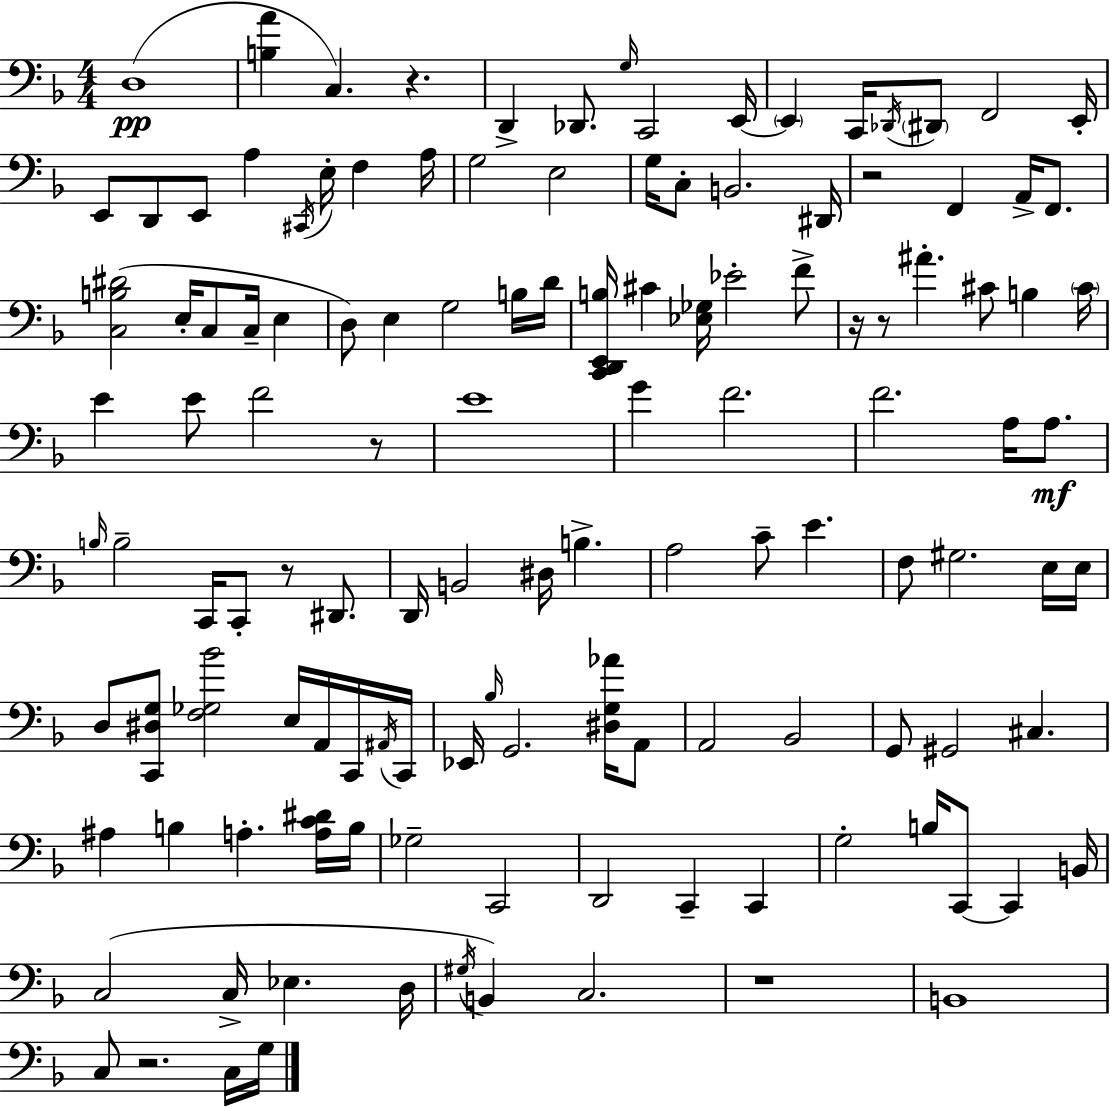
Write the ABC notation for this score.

X:1
T:
M:4/4
L:1/8
K:Dm clef=bass
(!pp!D,8 | [=B,A]2 C,3) z3 | !accent!D,,2 _D,,3/2 {G,/2} C,,4 E,,/2- | E,,2 C,,/2 {/_D,,/2} ^D,, F,,4 .E,,/2 |
E,, D,, E,, A,2 {/^C,,/2} .E,/2 F,2 A,/2 | G,4 E,4 | G,/2 .C, =B,,6 ^D,,/2 | z4 F,,2 !accent!A,,/2 F,,3/2 |
([C,=B,^D]4 .E,/2 C, !tenuto!C,/2 E,2 | D,) E,2 G,4 =B,/2 D/2 | [C,,D,,E,,=B,]/2 ^C2 [_E,_G,]/2 ._E4 !accent!F | z/2 z .^A3 ^C =B,2 ^C/2 |
E2 E F4 z | E8 | G2 F6 | F6 A,/2 !mf!A,3/2 |
{=B,/2} !tenuto!=B,4 C,,/2 .C,, z ^D,,3/2 | D,,/2 =B,,4 ^D,/2 !accent!=B,3 | A,4 !tenuto!C E3 | F, ^G,6 E,/2 E,/2 |
D, [C,,^D,G,] [F,_G,B]4 E,/2 A,,/2 C,,/2 {/^A,,/2} C,,/2 | _E,,/2 {B,/2} G,,6 [^D,G,_A]/2 =A,, | A,,4 B,,4 | G,, ^G,,4 ^C,3 |
^A,2 =B,2 .=A,3 [=A,C^D]/2 =B,/2 | !tenuto!_G,4 C,,4 | D,,4 !tenuto!C,,2 C,,2 | .G,4 =B,/2 C,,- C,,2 =B,,/2 |
(C,4 !accent!C,/2 _E,3 D,/2 | {/^G,/2} =B,,2) C,6 | z8 | =B,,8 |
C, z6 C,/2 G,/2 |]